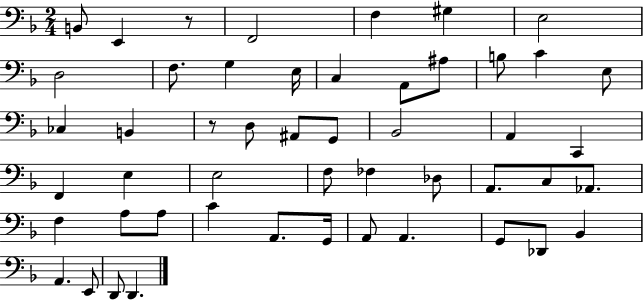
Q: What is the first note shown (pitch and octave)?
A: B2